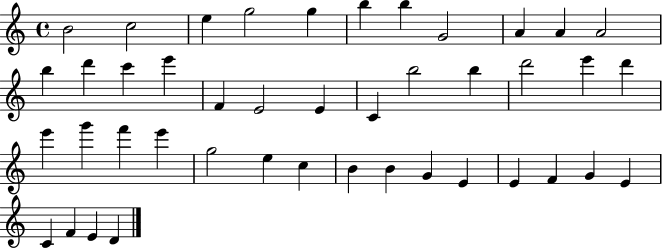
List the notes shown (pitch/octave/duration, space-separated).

B4/h C5/h E5/q G5/h G5/q B5/q B5/q G4/h A4/q A4/q A4/h B5/q D6/q C6/q E6/q F4/q E4/h E4/q C4/q B5/h B5/q D6/h E6/q D6/q E6/q G6/q F6/q E6/q G5/h E5/q C5/q B4/q B4/q G4/q E4/q E4/q F4/q G4/q E4/q C4/q F4/q E4/q D4/q